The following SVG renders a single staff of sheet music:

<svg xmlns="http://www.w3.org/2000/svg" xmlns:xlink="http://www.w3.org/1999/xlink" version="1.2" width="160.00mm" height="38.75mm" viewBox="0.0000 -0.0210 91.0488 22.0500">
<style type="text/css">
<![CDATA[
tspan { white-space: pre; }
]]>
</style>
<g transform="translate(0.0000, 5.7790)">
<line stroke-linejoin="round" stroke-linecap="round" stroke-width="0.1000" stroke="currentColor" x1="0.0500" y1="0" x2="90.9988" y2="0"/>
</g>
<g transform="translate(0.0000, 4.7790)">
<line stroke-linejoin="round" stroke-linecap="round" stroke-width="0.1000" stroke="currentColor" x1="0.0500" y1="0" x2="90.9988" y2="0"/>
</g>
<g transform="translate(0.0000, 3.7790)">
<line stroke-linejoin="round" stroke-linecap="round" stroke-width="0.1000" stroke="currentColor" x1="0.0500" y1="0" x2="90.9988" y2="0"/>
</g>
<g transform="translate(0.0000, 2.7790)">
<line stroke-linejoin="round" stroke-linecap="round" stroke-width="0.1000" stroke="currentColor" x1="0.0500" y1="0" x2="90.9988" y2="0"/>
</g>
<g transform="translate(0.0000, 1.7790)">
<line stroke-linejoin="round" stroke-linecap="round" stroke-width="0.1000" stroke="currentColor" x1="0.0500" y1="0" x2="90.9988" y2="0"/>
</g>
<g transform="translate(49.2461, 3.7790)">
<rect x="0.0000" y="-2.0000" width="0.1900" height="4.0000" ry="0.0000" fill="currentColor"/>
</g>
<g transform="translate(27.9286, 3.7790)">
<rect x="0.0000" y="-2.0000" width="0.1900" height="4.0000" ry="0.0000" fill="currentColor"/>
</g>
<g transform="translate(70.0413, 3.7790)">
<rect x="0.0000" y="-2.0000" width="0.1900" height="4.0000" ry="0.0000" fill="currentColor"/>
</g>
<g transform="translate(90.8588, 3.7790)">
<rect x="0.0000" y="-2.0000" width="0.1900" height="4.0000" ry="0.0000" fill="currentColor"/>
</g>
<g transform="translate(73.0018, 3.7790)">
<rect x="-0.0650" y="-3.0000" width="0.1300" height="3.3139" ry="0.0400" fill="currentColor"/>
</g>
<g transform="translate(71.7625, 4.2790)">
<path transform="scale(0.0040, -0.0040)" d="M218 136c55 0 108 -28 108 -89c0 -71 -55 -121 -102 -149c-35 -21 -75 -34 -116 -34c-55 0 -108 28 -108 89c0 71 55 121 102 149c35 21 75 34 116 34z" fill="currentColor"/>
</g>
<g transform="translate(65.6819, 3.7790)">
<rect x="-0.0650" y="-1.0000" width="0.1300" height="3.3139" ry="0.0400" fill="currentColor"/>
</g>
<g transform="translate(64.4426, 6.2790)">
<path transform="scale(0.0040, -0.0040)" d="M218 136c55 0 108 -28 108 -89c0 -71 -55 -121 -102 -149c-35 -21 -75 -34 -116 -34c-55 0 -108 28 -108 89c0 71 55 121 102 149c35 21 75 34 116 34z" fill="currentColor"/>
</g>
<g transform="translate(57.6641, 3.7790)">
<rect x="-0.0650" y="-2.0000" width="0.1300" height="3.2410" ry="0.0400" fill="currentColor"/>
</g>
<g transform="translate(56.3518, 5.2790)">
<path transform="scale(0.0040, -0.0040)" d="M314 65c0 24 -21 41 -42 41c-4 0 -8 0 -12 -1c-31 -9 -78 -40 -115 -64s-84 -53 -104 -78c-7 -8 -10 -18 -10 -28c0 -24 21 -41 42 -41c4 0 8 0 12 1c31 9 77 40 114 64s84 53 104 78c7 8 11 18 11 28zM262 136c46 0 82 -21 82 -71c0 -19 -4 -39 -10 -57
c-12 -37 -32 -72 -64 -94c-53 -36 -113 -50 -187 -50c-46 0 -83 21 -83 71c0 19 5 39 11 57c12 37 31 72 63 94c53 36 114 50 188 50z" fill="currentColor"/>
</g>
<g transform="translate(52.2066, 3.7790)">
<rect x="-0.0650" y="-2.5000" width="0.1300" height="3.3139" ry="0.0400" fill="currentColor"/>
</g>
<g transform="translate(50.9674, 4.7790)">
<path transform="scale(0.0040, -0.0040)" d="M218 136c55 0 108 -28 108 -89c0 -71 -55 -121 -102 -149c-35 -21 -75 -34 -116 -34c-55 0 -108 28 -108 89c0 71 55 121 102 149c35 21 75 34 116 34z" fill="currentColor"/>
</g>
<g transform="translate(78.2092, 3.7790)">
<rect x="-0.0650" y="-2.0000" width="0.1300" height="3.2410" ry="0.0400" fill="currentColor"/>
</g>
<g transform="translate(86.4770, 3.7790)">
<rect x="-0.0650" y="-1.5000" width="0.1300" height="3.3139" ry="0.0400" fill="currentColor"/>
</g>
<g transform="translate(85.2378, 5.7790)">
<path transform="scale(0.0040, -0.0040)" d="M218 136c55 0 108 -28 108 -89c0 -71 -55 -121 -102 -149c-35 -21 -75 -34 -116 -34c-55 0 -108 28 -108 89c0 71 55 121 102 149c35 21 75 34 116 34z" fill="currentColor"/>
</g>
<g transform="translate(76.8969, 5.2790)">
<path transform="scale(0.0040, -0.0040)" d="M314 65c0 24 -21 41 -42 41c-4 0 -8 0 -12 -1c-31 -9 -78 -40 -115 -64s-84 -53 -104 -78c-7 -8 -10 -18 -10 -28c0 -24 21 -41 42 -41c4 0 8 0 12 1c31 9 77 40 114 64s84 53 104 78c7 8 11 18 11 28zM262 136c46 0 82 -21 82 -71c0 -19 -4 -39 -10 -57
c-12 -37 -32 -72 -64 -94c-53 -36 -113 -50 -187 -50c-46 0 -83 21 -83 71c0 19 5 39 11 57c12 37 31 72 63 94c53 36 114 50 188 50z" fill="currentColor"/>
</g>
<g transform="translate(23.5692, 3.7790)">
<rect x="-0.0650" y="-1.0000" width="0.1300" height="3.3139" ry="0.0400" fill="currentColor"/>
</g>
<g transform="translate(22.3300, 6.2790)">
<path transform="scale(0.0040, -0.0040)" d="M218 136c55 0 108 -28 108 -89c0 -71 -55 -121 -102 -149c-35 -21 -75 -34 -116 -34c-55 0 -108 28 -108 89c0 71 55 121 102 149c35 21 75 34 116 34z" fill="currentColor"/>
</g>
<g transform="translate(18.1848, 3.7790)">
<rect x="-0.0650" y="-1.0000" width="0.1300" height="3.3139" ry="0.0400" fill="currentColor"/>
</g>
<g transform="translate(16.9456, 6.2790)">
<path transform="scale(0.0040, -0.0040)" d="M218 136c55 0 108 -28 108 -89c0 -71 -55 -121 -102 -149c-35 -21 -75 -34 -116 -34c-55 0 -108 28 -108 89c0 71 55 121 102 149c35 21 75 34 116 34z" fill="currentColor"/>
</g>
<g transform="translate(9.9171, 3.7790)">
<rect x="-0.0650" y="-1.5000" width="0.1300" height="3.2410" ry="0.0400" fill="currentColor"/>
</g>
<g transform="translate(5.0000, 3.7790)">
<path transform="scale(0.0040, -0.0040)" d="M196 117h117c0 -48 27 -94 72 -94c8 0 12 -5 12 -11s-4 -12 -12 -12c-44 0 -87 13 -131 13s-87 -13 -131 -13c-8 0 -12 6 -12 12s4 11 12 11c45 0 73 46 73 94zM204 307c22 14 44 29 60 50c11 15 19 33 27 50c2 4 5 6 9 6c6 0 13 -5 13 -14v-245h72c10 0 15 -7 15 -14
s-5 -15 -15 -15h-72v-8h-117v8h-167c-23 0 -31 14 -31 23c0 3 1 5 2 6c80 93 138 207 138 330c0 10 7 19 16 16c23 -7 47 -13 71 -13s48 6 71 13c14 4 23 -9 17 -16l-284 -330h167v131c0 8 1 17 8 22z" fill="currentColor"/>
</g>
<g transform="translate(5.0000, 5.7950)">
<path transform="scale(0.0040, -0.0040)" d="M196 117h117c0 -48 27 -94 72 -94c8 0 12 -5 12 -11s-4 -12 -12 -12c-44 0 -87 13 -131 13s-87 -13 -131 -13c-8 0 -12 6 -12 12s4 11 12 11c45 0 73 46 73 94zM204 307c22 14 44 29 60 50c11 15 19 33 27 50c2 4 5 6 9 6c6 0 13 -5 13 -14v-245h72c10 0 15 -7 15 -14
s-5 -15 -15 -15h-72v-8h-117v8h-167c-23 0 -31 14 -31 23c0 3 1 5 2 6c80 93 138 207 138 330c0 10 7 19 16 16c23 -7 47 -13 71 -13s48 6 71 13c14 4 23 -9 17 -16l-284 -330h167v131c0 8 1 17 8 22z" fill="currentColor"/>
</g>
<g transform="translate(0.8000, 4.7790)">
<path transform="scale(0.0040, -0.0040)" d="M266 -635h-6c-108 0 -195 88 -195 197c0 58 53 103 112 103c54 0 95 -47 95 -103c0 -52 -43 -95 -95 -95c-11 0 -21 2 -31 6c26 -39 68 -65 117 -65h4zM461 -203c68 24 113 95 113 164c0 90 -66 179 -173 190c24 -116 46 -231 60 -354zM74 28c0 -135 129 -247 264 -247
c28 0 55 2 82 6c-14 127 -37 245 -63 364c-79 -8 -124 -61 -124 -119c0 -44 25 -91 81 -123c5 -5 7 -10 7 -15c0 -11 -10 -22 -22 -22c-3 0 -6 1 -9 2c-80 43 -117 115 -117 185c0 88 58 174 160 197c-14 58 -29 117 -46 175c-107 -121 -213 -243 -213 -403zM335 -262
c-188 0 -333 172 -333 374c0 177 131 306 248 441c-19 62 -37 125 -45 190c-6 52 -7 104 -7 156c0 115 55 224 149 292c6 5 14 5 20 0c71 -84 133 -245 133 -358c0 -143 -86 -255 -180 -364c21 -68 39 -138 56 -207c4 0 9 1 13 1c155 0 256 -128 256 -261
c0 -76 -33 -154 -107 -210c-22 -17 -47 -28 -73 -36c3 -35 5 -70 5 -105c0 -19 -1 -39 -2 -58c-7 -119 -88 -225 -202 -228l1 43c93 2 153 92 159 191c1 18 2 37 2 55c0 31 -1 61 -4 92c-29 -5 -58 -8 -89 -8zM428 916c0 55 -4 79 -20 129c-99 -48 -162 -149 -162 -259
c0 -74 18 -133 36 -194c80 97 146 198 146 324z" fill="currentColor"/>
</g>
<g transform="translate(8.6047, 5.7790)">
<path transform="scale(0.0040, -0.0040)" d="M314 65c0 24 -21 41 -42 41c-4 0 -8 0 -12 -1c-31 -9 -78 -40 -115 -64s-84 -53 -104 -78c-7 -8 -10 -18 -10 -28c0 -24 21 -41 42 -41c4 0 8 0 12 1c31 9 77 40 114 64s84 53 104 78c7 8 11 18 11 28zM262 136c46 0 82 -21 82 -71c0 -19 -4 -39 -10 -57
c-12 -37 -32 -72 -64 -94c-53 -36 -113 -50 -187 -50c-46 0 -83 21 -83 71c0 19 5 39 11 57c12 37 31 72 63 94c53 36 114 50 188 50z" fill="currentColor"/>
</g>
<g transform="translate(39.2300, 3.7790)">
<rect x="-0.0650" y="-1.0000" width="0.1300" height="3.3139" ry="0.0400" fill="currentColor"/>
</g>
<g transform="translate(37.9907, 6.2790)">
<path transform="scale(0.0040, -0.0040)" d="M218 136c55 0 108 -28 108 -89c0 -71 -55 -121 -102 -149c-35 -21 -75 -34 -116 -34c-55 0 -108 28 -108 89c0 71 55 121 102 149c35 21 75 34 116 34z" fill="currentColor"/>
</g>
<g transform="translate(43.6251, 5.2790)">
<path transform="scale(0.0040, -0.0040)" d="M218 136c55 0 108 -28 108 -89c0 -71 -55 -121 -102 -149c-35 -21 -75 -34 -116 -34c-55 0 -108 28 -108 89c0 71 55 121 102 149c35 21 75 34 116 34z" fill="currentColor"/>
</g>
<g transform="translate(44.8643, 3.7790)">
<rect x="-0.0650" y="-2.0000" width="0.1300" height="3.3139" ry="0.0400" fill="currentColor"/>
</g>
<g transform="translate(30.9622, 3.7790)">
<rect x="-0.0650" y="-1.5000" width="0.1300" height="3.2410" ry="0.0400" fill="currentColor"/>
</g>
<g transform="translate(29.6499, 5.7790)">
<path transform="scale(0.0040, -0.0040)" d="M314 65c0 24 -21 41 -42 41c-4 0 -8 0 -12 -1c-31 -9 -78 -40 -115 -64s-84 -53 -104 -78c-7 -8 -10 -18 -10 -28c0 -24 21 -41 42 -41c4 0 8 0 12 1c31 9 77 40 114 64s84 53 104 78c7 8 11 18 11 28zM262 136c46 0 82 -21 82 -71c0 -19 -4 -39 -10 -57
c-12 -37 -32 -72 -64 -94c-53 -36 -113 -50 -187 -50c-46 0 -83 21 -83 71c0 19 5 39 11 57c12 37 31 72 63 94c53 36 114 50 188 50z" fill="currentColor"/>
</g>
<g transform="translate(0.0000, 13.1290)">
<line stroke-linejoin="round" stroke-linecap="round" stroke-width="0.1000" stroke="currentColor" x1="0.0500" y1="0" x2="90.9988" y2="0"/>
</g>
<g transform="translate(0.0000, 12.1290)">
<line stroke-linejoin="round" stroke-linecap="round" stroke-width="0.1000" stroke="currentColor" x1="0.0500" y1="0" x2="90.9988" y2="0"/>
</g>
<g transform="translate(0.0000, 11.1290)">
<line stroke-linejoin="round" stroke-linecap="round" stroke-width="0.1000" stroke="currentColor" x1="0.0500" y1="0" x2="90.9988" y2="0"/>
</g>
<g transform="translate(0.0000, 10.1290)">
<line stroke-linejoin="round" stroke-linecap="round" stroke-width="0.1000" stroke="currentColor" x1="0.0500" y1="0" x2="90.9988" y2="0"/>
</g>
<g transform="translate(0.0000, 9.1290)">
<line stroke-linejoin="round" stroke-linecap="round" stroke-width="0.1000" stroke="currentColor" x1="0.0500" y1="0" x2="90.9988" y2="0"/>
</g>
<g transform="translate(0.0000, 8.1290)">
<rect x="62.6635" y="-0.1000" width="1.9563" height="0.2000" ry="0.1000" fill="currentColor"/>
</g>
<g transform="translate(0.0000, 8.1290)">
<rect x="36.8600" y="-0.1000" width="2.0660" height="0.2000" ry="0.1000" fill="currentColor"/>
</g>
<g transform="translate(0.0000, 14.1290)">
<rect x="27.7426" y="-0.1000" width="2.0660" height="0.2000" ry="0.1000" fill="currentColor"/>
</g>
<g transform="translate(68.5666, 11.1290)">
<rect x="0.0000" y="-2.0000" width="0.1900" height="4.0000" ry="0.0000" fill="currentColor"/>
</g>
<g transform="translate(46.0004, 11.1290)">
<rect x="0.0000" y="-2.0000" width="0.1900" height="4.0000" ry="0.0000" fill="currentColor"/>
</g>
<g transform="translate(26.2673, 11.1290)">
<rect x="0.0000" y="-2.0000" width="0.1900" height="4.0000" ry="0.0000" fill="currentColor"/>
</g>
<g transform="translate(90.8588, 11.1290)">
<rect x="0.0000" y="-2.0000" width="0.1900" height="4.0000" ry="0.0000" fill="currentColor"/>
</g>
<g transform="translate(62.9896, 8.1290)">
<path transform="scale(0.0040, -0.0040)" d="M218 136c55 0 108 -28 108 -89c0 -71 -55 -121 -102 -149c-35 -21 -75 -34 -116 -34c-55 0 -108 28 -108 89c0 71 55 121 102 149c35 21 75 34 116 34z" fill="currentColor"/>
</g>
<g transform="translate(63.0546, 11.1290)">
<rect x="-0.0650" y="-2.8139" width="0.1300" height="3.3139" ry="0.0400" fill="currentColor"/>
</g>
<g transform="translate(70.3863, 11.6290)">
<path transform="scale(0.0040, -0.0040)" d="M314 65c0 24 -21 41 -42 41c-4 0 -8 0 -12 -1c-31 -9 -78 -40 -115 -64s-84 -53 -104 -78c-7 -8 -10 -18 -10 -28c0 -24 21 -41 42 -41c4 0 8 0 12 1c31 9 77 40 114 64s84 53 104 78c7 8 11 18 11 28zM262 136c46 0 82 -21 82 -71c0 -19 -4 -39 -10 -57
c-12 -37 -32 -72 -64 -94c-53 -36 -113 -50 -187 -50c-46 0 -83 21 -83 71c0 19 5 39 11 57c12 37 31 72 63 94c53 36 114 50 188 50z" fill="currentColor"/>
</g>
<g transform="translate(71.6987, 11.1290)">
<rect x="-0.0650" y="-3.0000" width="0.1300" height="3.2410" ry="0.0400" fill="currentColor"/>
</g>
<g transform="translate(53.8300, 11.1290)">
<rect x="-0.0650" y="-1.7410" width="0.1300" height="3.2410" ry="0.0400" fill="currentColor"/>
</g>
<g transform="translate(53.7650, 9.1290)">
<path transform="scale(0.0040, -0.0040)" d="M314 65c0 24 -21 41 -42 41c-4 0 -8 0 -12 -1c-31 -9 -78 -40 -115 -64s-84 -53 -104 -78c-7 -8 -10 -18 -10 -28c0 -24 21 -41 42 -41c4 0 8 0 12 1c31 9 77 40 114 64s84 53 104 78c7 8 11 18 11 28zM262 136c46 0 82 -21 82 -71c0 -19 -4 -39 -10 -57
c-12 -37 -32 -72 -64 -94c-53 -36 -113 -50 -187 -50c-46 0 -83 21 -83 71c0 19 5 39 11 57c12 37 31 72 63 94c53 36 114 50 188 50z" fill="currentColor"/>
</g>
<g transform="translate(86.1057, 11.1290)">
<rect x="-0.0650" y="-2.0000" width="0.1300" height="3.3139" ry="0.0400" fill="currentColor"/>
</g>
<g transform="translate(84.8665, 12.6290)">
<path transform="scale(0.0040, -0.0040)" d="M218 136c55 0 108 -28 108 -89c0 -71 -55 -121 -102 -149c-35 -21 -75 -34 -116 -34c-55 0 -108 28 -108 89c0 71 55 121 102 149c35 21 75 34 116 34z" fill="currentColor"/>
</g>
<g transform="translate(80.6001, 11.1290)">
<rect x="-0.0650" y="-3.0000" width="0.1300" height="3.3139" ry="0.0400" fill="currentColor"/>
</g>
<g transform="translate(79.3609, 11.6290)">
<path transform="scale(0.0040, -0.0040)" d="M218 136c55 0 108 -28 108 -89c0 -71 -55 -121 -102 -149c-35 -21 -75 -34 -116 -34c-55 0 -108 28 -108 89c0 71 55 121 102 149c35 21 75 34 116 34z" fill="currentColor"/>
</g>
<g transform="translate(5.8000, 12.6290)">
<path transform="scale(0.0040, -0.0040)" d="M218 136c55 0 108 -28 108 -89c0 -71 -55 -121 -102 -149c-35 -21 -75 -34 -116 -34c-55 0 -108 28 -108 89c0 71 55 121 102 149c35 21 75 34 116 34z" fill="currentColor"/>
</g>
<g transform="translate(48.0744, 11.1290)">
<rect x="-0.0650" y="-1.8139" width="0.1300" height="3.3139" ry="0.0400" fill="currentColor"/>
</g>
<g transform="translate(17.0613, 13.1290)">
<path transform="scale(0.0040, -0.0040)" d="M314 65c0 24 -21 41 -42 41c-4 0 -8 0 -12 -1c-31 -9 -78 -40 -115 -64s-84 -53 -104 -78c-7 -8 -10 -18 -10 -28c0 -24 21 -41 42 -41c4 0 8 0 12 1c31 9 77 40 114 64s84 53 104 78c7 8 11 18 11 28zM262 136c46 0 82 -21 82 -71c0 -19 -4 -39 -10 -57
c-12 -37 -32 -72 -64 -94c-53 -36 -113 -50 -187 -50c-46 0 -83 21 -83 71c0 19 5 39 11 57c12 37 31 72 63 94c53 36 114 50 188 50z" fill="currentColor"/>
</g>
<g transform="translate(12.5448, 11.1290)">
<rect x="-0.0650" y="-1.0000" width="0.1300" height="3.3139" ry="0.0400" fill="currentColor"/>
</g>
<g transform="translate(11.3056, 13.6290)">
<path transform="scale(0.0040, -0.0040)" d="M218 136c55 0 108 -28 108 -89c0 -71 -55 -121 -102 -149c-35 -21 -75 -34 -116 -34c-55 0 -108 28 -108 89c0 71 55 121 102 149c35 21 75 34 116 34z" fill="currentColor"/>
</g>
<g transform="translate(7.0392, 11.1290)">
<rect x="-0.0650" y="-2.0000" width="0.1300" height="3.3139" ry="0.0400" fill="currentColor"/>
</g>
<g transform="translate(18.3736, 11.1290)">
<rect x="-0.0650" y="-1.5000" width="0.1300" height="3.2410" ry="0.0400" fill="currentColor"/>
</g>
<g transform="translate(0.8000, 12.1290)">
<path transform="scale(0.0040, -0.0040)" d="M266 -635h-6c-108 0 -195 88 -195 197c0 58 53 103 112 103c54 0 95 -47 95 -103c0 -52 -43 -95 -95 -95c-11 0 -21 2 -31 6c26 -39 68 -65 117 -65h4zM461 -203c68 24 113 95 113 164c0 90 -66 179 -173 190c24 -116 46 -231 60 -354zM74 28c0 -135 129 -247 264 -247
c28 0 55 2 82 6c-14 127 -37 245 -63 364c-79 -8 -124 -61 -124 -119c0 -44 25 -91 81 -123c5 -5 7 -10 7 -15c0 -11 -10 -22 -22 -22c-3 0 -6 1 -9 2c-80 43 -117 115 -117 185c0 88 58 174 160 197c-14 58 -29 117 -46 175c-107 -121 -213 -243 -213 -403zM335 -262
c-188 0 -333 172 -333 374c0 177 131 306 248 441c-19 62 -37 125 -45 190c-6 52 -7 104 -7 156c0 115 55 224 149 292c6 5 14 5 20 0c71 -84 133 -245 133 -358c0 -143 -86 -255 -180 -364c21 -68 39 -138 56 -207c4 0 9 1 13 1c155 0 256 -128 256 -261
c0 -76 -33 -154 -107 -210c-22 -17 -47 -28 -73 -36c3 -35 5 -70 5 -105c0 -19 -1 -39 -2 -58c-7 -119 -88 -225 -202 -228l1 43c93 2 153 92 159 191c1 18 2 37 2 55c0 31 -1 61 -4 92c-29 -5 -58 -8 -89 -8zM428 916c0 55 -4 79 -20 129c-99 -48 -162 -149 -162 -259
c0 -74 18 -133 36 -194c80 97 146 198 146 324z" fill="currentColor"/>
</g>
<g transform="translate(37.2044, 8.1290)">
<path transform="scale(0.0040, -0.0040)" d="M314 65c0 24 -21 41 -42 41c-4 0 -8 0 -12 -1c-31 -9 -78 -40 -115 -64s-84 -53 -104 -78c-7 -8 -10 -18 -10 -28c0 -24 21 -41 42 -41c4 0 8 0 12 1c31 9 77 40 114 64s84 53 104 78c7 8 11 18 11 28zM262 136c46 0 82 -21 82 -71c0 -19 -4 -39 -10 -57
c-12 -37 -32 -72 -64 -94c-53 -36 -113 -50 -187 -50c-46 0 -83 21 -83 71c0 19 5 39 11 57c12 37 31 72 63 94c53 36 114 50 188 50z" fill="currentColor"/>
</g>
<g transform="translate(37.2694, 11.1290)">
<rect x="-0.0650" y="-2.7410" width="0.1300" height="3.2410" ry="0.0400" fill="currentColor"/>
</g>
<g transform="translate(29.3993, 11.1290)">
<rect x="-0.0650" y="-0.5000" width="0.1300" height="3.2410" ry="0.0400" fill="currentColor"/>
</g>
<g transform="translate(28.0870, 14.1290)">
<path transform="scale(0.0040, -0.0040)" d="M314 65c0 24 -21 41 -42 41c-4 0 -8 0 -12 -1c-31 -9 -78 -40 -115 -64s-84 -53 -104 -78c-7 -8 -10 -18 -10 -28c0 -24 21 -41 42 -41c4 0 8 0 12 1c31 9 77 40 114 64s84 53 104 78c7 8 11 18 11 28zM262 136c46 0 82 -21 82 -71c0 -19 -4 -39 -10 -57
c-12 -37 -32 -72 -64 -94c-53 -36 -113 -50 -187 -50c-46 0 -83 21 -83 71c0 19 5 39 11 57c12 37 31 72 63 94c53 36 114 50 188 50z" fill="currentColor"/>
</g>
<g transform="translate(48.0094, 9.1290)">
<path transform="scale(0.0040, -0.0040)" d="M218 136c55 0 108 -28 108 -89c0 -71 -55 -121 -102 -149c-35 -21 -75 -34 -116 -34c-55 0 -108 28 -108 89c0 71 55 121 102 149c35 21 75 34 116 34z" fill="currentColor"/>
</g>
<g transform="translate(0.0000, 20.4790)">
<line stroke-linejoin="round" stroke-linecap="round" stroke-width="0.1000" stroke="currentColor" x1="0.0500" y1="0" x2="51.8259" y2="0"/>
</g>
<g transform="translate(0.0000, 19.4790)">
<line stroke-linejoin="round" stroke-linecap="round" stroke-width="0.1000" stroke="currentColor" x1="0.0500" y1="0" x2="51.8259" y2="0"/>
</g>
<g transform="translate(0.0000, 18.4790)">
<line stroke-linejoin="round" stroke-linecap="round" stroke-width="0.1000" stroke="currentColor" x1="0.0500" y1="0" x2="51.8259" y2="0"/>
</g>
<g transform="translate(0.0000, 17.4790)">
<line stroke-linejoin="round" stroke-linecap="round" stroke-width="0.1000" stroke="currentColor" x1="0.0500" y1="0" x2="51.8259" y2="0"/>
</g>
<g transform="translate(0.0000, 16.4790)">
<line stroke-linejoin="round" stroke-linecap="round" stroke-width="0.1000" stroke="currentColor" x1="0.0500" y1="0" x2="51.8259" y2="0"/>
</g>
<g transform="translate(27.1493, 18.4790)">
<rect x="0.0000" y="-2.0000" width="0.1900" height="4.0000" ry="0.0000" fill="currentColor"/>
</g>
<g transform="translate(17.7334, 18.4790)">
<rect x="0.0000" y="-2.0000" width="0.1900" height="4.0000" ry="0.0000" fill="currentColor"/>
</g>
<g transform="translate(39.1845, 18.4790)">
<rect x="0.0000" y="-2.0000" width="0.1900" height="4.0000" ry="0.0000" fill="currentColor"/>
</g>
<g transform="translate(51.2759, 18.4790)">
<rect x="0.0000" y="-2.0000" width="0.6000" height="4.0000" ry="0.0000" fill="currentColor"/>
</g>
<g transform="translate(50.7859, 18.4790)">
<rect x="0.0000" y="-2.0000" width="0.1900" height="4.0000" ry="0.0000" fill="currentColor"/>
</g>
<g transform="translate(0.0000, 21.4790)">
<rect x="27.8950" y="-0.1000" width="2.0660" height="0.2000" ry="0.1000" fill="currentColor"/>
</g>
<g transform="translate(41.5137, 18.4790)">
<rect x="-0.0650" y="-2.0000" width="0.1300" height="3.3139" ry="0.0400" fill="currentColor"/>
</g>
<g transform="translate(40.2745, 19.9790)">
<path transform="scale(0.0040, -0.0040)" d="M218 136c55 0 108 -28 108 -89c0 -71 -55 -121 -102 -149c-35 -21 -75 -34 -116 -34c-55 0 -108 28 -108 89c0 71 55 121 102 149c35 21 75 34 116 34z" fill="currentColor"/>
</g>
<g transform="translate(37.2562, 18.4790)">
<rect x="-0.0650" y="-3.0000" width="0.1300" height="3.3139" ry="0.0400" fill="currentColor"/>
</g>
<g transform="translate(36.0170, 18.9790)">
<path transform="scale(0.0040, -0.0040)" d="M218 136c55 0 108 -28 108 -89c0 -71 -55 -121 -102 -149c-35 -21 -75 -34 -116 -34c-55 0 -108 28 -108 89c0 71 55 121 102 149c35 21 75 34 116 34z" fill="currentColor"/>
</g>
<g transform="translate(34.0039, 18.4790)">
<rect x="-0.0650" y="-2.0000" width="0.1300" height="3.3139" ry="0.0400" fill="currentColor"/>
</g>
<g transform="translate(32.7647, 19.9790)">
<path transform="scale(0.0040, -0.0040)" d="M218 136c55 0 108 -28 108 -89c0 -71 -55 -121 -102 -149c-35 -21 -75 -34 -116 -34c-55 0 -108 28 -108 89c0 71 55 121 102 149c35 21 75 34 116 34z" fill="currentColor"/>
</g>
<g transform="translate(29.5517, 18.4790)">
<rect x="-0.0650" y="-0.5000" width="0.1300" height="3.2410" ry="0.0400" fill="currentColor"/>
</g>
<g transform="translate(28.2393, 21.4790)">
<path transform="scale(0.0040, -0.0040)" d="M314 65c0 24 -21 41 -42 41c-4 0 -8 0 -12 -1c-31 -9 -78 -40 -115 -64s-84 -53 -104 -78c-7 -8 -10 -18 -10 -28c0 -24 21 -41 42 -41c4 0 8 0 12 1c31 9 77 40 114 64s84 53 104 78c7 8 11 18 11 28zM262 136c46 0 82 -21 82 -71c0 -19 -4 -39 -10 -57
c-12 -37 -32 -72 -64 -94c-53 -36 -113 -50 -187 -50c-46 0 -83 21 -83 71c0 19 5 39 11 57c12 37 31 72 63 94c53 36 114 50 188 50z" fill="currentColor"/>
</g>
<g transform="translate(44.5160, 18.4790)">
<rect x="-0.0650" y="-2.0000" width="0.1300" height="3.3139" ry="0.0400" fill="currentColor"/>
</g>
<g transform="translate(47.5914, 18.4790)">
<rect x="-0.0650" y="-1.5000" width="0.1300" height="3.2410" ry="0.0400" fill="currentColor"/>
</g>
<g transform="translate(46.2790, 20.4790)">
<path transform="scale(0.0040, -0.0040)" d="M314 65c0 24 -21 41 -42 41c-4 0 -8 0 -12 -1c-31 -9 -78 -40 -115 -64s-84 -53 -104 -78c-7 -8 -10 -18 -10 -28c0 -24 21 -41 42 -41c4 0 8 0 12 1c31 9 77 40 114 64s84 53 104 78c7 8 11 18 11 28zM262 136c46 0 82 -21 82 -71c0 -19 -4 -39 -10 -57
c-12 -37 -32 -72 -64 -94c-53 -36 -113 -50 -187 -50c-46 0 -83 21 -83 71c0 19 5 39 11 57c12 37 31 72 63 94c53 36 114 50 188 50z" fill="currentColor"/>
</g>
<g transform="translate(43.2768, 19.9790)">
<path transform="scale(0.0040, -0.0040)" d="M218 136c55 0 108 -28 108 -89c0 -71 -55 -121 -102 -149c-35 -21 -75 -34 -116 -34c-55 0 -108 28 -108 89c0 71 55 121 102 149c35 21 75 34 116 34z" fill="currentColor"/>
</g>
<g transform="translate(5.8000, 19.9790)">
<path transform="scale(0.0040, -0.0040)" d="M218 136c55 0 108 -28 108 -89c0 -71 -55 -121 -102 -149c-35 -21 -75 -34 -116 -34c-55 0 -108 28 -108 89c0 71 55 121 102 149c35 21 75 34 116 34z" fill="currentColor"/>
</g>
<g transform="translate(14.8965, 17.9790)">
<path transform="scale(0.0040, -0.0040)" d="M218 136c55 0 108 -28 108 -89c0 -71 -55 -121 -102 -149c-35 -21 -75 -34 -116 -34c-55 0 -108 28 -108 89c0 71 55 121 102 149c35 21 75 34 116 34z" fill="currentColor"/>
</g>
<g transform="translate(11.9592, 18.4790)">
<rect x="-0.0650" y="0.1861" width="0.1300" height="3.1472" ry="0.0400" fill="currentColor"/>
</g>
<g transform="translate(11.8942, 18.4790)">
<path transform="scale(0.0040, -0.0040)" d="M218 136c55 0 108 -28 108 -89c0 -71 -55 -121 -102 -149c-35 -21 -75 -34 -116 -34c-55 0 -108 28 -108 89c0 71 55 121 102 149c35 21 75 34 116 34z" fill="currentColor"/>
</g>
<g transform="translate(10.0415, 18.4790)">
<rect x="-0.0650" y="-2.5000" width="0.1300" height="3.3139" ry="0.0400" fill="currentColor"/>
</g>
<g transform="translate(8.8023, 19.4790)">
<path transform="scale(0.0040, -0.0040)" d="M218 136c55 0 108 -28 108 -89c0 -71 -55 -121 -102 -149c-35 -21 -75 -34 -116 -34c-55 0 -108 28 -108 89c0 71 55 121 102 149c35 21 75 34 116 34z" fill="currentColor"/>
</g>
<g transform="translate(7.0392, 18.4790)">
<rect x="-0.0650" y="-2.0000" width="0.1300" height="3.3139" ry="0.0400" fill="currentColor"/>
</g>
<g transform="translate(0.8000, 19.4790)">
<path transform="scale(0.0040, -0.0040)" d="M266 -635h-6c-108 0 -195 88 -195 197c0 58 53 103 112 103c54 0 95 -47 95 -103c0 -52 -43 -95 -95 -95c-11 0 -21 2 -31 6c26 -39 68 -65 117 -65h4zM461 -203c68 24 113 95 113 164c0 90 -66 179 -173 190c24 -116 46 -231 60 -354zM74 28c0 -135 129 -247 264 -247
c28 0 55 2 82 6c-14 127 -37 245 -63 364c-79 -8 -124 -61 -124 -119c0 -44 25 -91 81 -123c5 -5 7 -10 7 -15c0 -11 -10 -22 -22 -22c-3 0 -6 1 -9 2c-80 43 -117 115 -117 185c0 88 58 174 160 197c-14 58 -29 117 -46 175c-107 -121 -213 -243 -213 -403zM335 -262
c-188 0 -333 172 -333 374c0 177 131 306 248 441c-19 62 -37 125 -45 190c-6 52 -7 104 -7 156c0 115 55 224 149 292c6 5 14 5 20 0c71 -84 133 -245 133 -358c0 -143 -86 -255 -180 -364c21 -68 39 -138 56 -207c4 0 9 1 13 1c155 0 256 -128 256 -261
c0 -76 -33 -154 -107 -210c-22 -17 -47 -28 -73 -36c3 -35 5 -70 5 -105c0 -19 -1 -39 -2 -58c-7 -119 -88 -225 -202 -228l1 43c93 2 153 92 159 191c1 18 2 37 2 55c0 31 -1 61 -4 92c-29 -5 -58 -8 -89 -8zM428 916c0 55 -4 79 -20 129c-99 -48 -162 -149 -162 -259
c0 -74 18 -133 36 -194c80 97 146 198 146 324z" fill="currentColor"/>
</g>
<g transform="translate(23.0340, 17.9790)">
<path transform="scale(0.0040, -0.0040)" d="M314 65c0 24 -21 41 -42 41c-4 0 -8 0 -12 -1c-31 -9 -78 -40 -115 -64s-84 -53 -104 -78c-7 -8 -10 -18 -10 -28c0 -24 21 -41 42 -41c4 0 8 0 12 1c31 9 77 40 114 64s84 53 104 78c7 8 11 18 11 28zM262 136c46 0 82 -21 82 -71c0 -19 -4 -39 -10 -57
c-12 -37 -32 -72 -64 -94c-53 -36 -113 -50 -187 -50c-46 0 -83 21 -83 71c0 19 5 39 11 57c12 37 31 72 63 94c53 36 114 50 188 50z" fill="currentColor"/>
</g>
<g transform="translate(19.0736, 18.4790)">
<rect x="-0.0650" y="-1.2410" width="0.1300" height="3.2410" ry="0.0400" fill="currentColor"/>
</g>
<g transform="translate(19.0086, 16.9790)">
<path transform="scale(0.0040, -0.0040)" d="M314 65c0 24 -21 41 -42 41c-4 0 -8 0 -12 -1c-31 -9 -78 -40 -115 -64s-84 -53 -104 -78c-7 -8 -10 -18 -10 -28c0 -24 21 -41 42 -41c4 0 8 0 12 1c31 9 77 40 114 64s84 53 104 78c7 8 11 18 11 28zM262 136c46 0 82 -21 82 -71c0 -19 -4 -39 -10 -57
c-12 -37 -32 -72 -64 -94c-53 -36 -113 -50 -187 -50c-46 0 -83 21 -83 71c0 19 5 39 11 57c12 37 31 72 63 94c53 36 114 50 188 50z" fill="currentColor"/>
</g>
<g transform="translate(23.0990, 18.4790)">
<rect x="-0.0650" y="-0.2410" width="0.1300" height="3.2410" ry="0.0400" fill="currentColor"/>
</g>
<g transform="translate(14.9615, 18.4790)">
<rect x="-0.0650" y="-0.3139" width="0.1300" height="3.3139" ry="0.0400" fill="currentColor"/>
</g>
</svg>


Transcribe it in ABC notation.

X:1
T:
M:4/4
L:1/8
K:C
E4 D2 D2 | E4 D2 F2 | G2 F4 D2 | A2 F4 E2 |
F2 D2 E4 | C4 a4 | f2 f4 a2 | A4 A2 F2 |
F2 G2 B2 c2 | e4 c4 | C4 F2 A2 | F2 F2 E4 |]